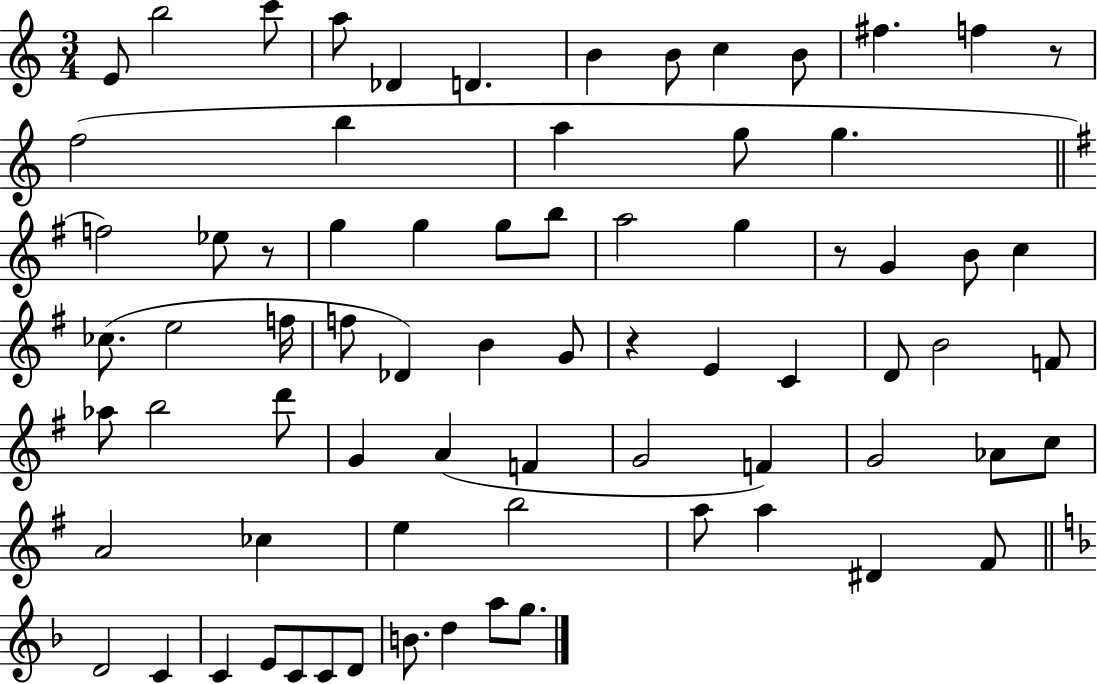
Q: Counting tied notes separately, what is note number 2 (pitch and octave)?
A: B5